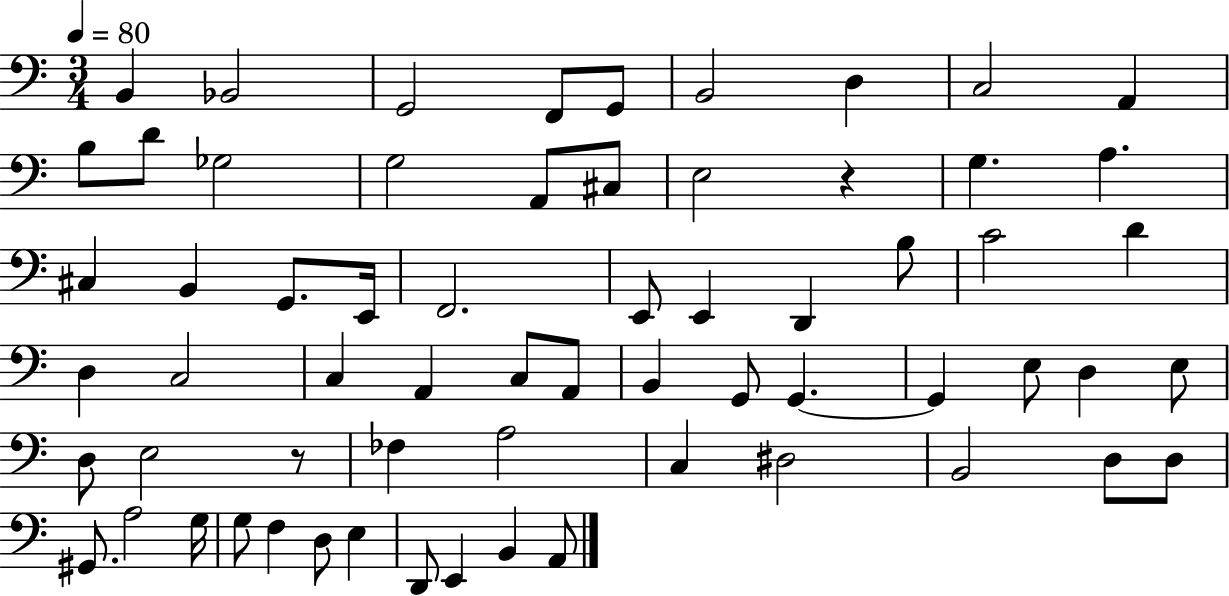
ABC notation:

X:1
T:
M:3/4
L:1/8
Q:1/4=80
K:C clef=bass
B,,2 _B,,4 | G,,4 F,, G,, | B,,4 D,2 | C,4 A,,2 |
B, D _G,4 | G,4 A,, ^C, | E,4 z2 | G,3 A,3 |
^C,2 B,,2 G,,3/2 E,,/2 | F,,6 | E,, E,,2 D,,2 B, | C4 D2 |
D,2 C,4 | C,2 A,,2 C, A,, | B,,2 G,, G,,3- | G,,2 E, D,2 E, |
D, E,4 z | _F,2 A,4 | C,2 ^D,4 | B,,4 D, D, |
^G,,3/2 A,4 =G,/2 | G, F,2 D, E,2 | D,, E,,2 B,,2 A,, |]